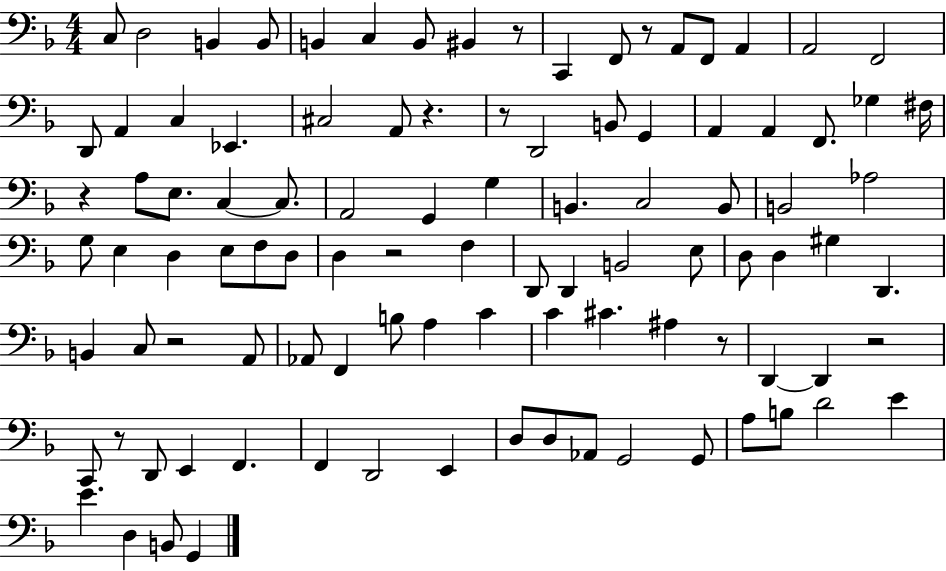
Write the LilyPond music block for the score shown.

{
  \clef bass
  \numericTimeSignature
  \time 4/4
  \key f \major
  c8 d2 b,4 b,8 | b,4 c4 b,8 bis,4 r8 | c,4 f,8 r8 a,8 f,8 a,4 | a,2 f,2 | \break d,8 a,4 c4 ees,4. | cis2 a,8 r4. | r8 d,2 b,8 g,4 | a,4 a,4 f,8. ges4 fis16 | \break r4 a8 e8. c4~ c8. | a,2 g,4 g4 | b,4. c2 b,8 | b,2 aes2 | \break g8 e4 d4 e8 f8 d8 | d4 r2 f4 | d,8 d,4 b,2 e8 | d8 d4 gis4 d,4. | \break b,4 c8 r2 a,8 | aes,8 f,4 b8 a4 c'4 | c'4 cis'4. ais4 r8 | d,4~ d,4 r2 | \break c,8 r8 d,8 e,4 f,4. | f,4 d,2 e,4 | d8 d8 aes,8 g,2 g,8 | a8 b8 d'2 e'4 | \break e'4. d4 b,8 g,4 | \bar "|."
}